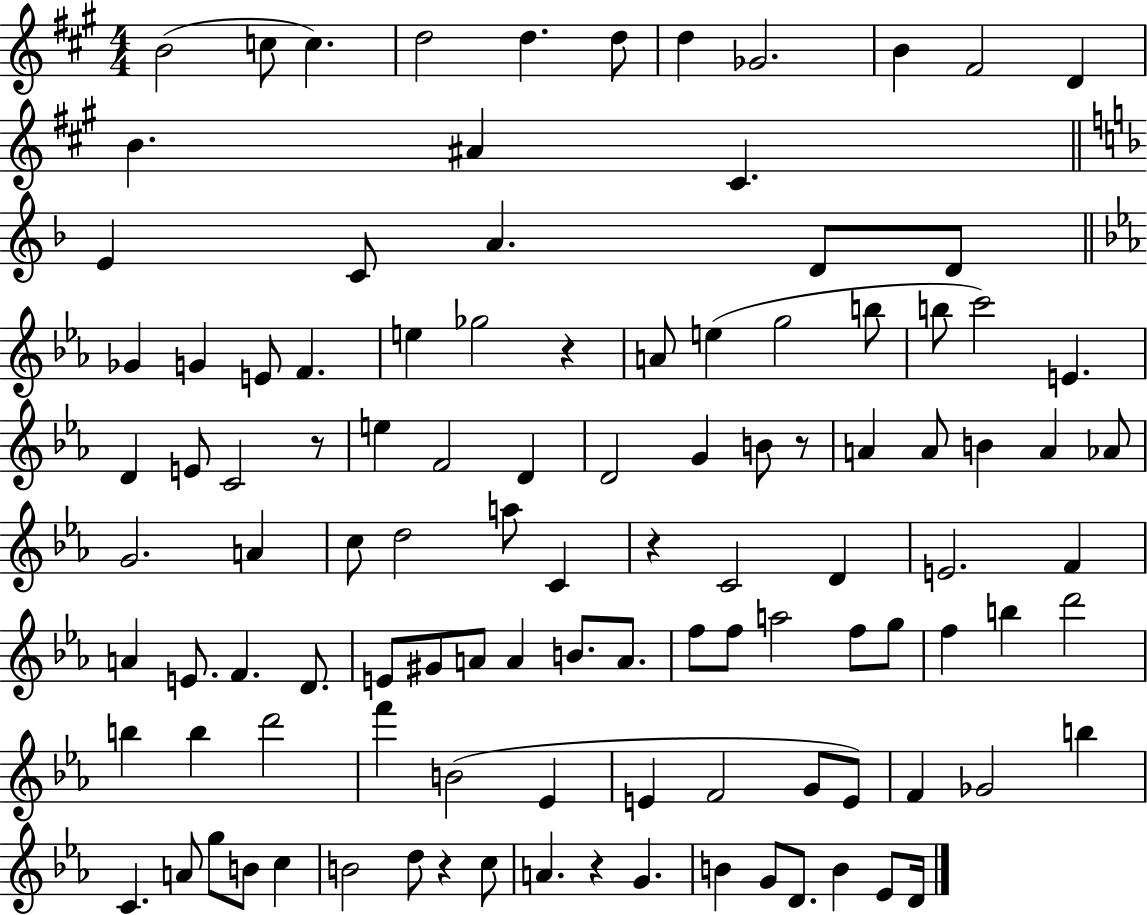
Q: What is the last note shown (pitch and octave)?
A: D4